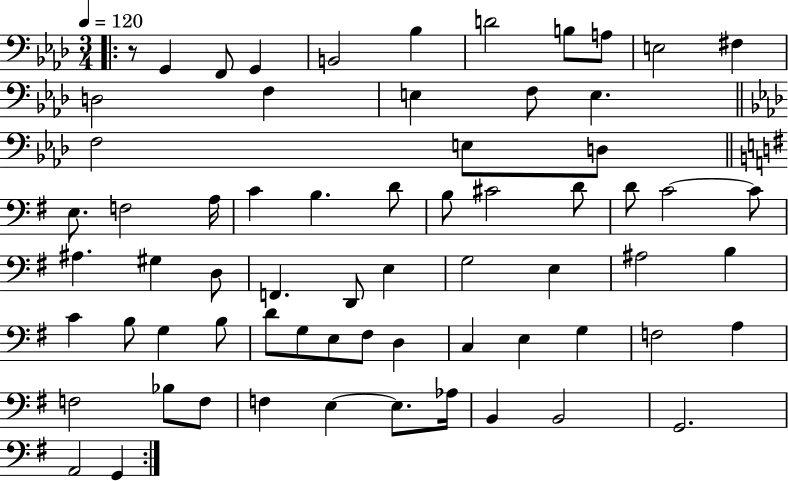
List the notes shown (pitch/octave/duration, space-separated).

R/e G2/q F2/e G2/q B2/h Bb3/q D4/h B3/e A3/e E3/h F#3/q D3/h F3/q E3/q F3/e E3/q. F3/h E3/e D3/e E3/e. F3/h A3/s C4/q B3/q. D4/e B3/e C#4/h D4/e D4/e C4/h C4/e A#3/q. G#3/q D3/e F2/q. D2/e E3/q G3/h E3/q A#3/h B3/q C4/q B3/e G3/q B3/e D4/e G3/e E3/e F#3/e D3/q C3/q E3/q G3/q F3/h A3/q F3/h Bb3/e F3/e F3/q E3/q E3/e. Ab3/s B2/q B2/h G2/h. A2/h G2/q